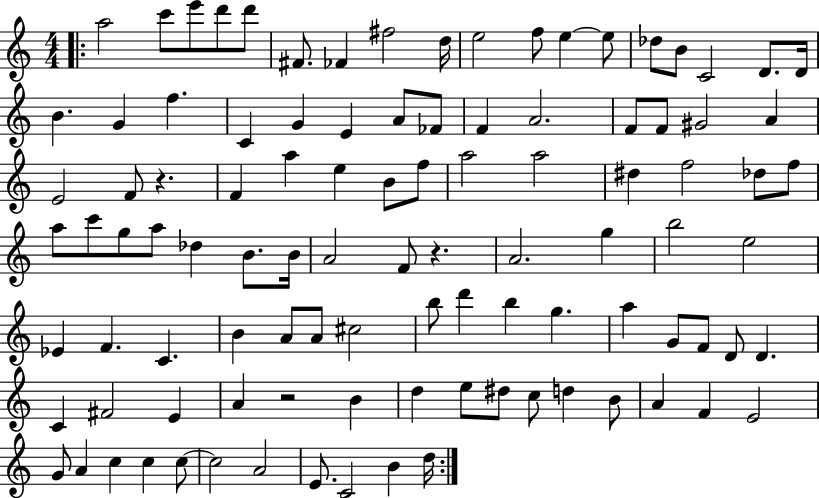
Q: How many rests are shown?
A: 3